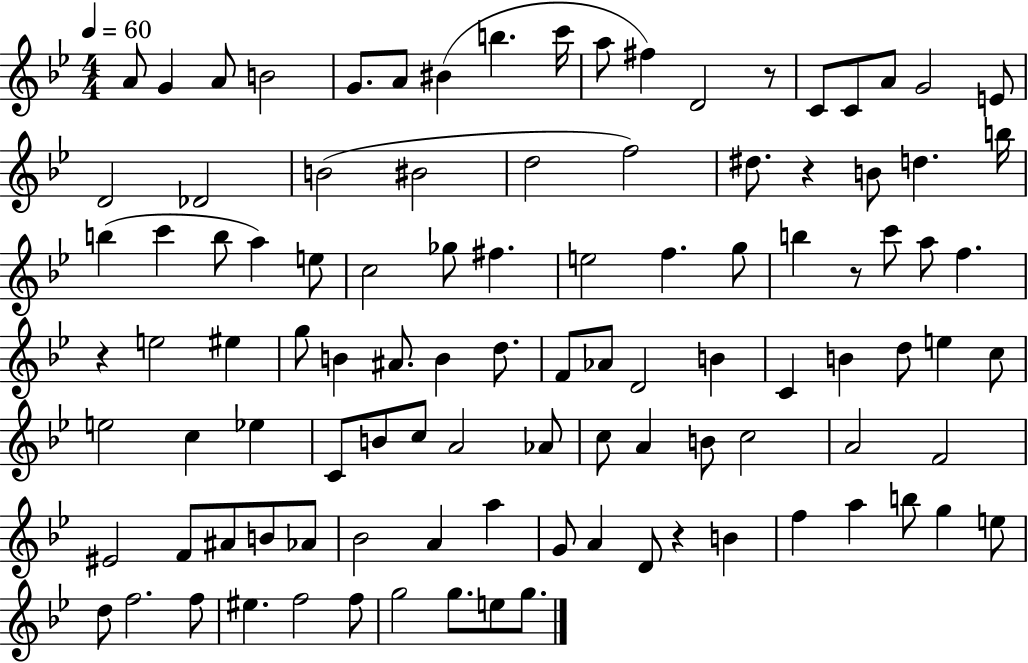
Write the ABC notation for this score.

X:1
T:
M:4/4
L:1/8
Q:1/4=60
K:Bb
A G2 A =B4 | G3/2 A (^B2 =b3 c'/2 | a ^f2) D4 z | C C A G4 =E |
D4 _D4 | (=B4 ^B4 | d4 f4) | ^d3/2 z2 =B =d3 =b/2 |
(=b2 c'2 =b a2) =e | c4 _g ^f3 | =e4 f3 g | =b2 z c' a f3 |
z2 =e4 ^e2 | g =B2 ^A3/2 =B2 d3/2 | F _A D4 =B2 | C2 =B2 d =e2 c |
=e4 c2 _e2 | C =B c A4 _A | c A2 =B c4 | A4 F4 |
^E4 F ^A =B _A | B4 A2 a2 | G A2 D z2 =B2 | f2 a2 =b g2 =e |
d f6 f | ^e3 f4 f | g4 g3/2 =e g3/2 |]